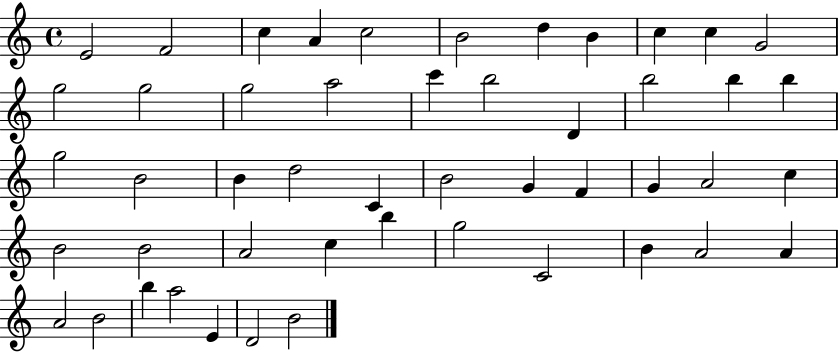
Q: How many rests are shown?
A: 0